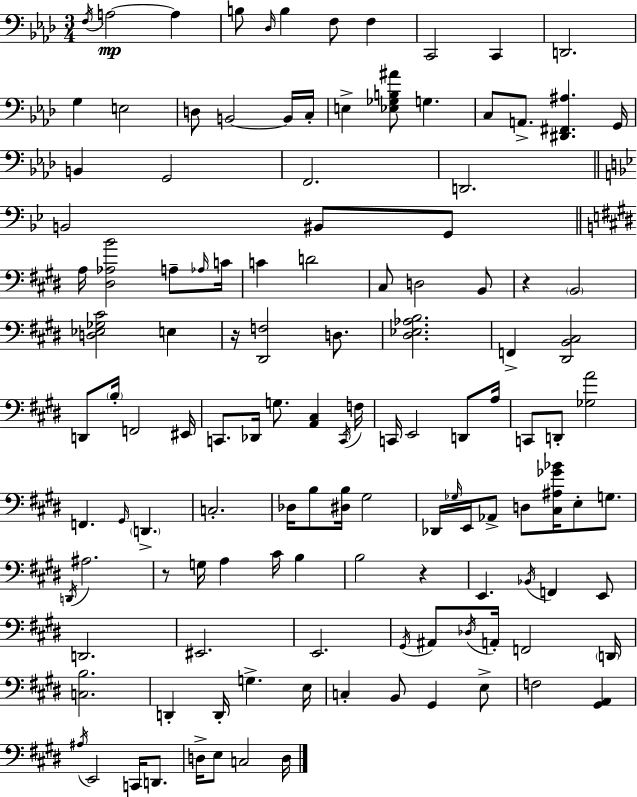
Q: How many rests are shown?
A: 4